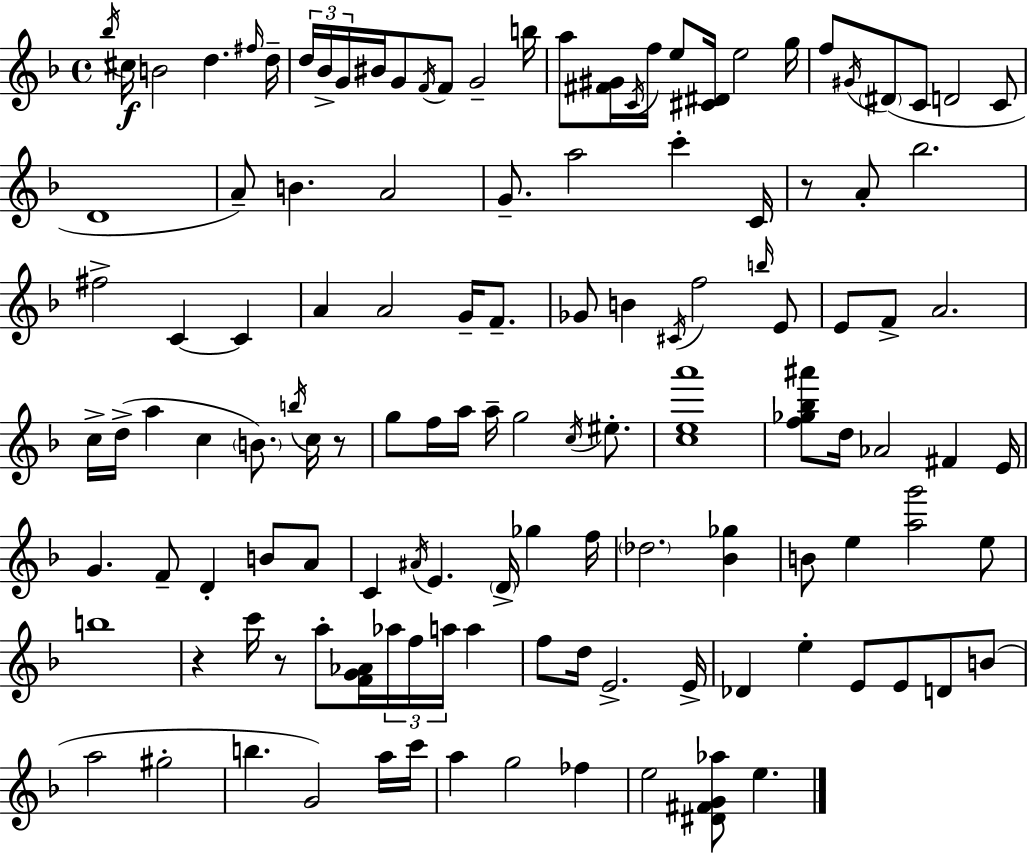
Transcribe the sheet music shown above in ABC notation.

X:1
T:
M:C
L:1/8
K:Dm
{/b/2} !f!^c/2 =B4 d3 {^f/2} !tenuto!d/2 | (3d/2 !accent!B/2 G/2 ^B/2 G {/F/2} F !tenuto!G4 =b/2 | a [^F^G]/2 {/C/2} =f/2 e [^C^D]/2 e4 =g/2 | f {/^G/2} (^D C =D4 C |
D8 | !tenuto!A) =B3 A4 | !tenuto!G3/2 a4 .c'2 C/2 | z .A b6 |
!accent!^f4 C2- C2 | A2 A4 !tenuto!G/2 !tenuto!F3/2 | _G =B2 {/^C/2} f4 {=b/2} E | E !accent!F A6 |
!accent!c/2 (!accent!d/2 a2 c2 =B3/2) {/=b/2} c/2 z | g f/2 a/2 !tenuto!a/2 g4 {/c/2} .^e3/2 | [cea']8 | [f_gb^a'] d/2 _A4 ^F2 E/2 |
G3 !tenuto!F .D2 =B A | C2 {/^A/2} E3 !accent!D/2 _g2 f/2 | _d6 [B_g]2 | =B e2 [ag']4 e |
=b8 | z2 c'/2 z .a [FG_A]/2 (3_a/2 f/2 =a/2 =a2 | f d/2 !accent!E6 !accent!E/2 | _D2 .e2 E E =D (=B |
a4 .^g4 | =b3 G4) a/2 c'/2 | a2 g4 _f2 | e4 [^D^FG_a] e3 |]